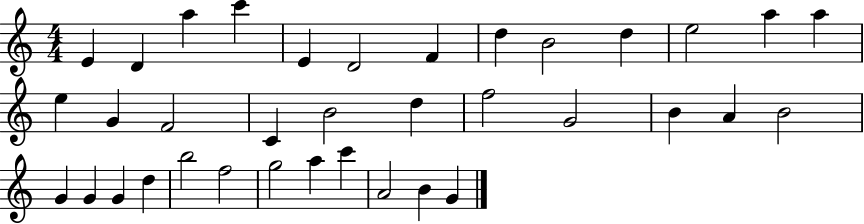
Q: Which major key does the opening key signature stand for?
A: C major